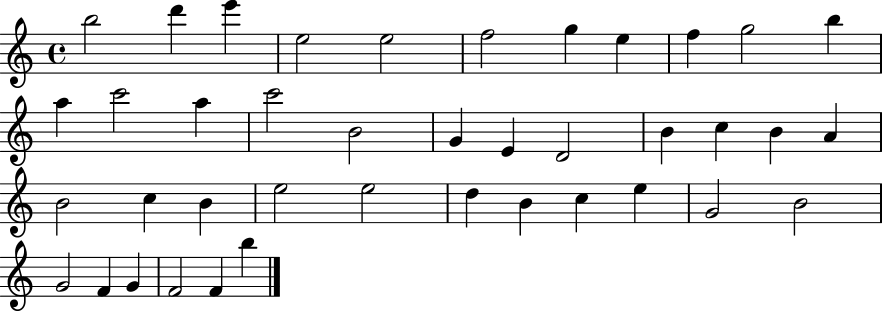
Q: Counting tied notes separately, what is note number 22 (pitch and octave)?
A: B4